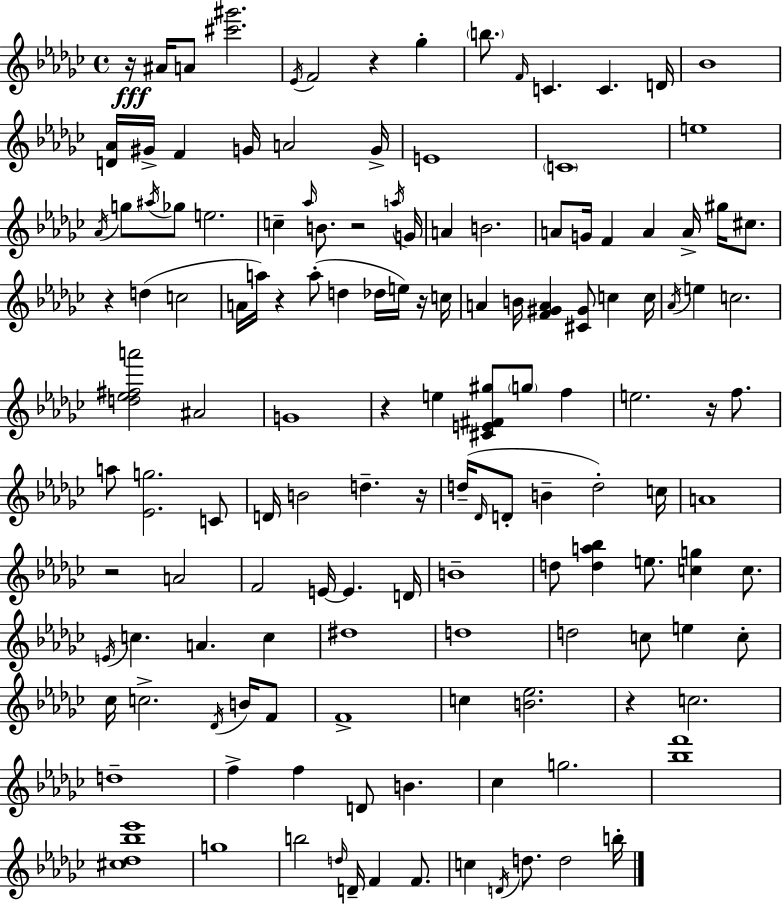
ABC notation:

X:1
T:
M:C
L:1/8
K:Ebm
!fff!z/2 ^A/2 =A [^c'^g']6 | {/E/2} F4 z2 .g2 | =b3/2 {F/2} =C3 =C3 =D/2 | B8 |
[=DA]/2 !accent!^G/2 F2 =G/2 =A4 !accent!=G/2 | =E8 | =C8 | =e8 |
{/A/2} =g {/^a/2} _g =e6 | !tenuto!=c2 {a/2} =B3/2 z4 {/=a/2} =G/2 | =A2 =B6 | =A =G/2 F2 =A2 !accent!=A/2 ^g/2 ^c3/2 |
z2 (=d2 =c4 | =A/2 =a/2) z2 (.=a =d2 _d/2 =e/2) z/2 =c/2 | =A2 =B/2 [F^G=A]2 [^C^G] =c2 =c/2 | {/A/2} =e2 =c6 |
[=de^f=a']4 ^A4 | =G8 | z2 =e2 [^C=E^F^g] =g =f2 | =e6 z/2 f3/2 |
=a [E=g]6 =C | =D/2 =B4 !tenuto!=d3 z/2 | (!tenuto!=d/2 {_D/2} .=D !tenuto!=B2 .=d4) =c/2 | =A8 |
z4 =A4 | F4 =E/2- =E3 =D/2 | !tenuto!=B8 | =d [=d=ab]2 =e3/2 [=c=g]2 =c3/2 |
{/=E/2} =c3 =A3 =c2 | ^d8 | =d8 | =d4 =c =e2 .=c |
c/2 !accent!=c6 {/D/2} =B/2 F | !accent!F8 | =c2 [=Be]6 | z2 =c6 |
!tenuto!=d8 | !accent!f2 f2 =D =B3 | c2 =g6 | [bf']8 |
[^cdbe']8 | =g8 | =b4 {=d/2} !tenuto!=D/2 F2 F3/2 | =c2 {/=D/2} =d3/2 =d4 .=b/2 |]